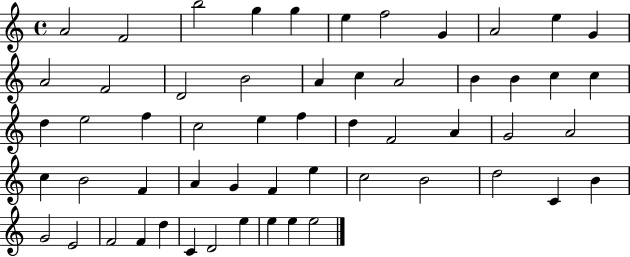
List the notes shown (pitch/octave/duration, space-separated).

A4/h F4/h B5/h G5/q G5/q E5/q F5/h G4/q A4/h E5/q G4/q A4/h F4/h D4/h B4/h A4/q C5/q A4/h B4/q B4/q C5/q C5/q D5/q E5/h F5/q C5/h E5/q F5/q D5/q F4/h A4/q G4/h A4/h C5/q B4/h F4/q A4/q G4/q F4/q E5/q C5/h B4/h D5/h C4/q B4/q G4/h E4/h F4/h F4/q D5/q C4/q D4/h E5/q E5/q E5/q E5/h